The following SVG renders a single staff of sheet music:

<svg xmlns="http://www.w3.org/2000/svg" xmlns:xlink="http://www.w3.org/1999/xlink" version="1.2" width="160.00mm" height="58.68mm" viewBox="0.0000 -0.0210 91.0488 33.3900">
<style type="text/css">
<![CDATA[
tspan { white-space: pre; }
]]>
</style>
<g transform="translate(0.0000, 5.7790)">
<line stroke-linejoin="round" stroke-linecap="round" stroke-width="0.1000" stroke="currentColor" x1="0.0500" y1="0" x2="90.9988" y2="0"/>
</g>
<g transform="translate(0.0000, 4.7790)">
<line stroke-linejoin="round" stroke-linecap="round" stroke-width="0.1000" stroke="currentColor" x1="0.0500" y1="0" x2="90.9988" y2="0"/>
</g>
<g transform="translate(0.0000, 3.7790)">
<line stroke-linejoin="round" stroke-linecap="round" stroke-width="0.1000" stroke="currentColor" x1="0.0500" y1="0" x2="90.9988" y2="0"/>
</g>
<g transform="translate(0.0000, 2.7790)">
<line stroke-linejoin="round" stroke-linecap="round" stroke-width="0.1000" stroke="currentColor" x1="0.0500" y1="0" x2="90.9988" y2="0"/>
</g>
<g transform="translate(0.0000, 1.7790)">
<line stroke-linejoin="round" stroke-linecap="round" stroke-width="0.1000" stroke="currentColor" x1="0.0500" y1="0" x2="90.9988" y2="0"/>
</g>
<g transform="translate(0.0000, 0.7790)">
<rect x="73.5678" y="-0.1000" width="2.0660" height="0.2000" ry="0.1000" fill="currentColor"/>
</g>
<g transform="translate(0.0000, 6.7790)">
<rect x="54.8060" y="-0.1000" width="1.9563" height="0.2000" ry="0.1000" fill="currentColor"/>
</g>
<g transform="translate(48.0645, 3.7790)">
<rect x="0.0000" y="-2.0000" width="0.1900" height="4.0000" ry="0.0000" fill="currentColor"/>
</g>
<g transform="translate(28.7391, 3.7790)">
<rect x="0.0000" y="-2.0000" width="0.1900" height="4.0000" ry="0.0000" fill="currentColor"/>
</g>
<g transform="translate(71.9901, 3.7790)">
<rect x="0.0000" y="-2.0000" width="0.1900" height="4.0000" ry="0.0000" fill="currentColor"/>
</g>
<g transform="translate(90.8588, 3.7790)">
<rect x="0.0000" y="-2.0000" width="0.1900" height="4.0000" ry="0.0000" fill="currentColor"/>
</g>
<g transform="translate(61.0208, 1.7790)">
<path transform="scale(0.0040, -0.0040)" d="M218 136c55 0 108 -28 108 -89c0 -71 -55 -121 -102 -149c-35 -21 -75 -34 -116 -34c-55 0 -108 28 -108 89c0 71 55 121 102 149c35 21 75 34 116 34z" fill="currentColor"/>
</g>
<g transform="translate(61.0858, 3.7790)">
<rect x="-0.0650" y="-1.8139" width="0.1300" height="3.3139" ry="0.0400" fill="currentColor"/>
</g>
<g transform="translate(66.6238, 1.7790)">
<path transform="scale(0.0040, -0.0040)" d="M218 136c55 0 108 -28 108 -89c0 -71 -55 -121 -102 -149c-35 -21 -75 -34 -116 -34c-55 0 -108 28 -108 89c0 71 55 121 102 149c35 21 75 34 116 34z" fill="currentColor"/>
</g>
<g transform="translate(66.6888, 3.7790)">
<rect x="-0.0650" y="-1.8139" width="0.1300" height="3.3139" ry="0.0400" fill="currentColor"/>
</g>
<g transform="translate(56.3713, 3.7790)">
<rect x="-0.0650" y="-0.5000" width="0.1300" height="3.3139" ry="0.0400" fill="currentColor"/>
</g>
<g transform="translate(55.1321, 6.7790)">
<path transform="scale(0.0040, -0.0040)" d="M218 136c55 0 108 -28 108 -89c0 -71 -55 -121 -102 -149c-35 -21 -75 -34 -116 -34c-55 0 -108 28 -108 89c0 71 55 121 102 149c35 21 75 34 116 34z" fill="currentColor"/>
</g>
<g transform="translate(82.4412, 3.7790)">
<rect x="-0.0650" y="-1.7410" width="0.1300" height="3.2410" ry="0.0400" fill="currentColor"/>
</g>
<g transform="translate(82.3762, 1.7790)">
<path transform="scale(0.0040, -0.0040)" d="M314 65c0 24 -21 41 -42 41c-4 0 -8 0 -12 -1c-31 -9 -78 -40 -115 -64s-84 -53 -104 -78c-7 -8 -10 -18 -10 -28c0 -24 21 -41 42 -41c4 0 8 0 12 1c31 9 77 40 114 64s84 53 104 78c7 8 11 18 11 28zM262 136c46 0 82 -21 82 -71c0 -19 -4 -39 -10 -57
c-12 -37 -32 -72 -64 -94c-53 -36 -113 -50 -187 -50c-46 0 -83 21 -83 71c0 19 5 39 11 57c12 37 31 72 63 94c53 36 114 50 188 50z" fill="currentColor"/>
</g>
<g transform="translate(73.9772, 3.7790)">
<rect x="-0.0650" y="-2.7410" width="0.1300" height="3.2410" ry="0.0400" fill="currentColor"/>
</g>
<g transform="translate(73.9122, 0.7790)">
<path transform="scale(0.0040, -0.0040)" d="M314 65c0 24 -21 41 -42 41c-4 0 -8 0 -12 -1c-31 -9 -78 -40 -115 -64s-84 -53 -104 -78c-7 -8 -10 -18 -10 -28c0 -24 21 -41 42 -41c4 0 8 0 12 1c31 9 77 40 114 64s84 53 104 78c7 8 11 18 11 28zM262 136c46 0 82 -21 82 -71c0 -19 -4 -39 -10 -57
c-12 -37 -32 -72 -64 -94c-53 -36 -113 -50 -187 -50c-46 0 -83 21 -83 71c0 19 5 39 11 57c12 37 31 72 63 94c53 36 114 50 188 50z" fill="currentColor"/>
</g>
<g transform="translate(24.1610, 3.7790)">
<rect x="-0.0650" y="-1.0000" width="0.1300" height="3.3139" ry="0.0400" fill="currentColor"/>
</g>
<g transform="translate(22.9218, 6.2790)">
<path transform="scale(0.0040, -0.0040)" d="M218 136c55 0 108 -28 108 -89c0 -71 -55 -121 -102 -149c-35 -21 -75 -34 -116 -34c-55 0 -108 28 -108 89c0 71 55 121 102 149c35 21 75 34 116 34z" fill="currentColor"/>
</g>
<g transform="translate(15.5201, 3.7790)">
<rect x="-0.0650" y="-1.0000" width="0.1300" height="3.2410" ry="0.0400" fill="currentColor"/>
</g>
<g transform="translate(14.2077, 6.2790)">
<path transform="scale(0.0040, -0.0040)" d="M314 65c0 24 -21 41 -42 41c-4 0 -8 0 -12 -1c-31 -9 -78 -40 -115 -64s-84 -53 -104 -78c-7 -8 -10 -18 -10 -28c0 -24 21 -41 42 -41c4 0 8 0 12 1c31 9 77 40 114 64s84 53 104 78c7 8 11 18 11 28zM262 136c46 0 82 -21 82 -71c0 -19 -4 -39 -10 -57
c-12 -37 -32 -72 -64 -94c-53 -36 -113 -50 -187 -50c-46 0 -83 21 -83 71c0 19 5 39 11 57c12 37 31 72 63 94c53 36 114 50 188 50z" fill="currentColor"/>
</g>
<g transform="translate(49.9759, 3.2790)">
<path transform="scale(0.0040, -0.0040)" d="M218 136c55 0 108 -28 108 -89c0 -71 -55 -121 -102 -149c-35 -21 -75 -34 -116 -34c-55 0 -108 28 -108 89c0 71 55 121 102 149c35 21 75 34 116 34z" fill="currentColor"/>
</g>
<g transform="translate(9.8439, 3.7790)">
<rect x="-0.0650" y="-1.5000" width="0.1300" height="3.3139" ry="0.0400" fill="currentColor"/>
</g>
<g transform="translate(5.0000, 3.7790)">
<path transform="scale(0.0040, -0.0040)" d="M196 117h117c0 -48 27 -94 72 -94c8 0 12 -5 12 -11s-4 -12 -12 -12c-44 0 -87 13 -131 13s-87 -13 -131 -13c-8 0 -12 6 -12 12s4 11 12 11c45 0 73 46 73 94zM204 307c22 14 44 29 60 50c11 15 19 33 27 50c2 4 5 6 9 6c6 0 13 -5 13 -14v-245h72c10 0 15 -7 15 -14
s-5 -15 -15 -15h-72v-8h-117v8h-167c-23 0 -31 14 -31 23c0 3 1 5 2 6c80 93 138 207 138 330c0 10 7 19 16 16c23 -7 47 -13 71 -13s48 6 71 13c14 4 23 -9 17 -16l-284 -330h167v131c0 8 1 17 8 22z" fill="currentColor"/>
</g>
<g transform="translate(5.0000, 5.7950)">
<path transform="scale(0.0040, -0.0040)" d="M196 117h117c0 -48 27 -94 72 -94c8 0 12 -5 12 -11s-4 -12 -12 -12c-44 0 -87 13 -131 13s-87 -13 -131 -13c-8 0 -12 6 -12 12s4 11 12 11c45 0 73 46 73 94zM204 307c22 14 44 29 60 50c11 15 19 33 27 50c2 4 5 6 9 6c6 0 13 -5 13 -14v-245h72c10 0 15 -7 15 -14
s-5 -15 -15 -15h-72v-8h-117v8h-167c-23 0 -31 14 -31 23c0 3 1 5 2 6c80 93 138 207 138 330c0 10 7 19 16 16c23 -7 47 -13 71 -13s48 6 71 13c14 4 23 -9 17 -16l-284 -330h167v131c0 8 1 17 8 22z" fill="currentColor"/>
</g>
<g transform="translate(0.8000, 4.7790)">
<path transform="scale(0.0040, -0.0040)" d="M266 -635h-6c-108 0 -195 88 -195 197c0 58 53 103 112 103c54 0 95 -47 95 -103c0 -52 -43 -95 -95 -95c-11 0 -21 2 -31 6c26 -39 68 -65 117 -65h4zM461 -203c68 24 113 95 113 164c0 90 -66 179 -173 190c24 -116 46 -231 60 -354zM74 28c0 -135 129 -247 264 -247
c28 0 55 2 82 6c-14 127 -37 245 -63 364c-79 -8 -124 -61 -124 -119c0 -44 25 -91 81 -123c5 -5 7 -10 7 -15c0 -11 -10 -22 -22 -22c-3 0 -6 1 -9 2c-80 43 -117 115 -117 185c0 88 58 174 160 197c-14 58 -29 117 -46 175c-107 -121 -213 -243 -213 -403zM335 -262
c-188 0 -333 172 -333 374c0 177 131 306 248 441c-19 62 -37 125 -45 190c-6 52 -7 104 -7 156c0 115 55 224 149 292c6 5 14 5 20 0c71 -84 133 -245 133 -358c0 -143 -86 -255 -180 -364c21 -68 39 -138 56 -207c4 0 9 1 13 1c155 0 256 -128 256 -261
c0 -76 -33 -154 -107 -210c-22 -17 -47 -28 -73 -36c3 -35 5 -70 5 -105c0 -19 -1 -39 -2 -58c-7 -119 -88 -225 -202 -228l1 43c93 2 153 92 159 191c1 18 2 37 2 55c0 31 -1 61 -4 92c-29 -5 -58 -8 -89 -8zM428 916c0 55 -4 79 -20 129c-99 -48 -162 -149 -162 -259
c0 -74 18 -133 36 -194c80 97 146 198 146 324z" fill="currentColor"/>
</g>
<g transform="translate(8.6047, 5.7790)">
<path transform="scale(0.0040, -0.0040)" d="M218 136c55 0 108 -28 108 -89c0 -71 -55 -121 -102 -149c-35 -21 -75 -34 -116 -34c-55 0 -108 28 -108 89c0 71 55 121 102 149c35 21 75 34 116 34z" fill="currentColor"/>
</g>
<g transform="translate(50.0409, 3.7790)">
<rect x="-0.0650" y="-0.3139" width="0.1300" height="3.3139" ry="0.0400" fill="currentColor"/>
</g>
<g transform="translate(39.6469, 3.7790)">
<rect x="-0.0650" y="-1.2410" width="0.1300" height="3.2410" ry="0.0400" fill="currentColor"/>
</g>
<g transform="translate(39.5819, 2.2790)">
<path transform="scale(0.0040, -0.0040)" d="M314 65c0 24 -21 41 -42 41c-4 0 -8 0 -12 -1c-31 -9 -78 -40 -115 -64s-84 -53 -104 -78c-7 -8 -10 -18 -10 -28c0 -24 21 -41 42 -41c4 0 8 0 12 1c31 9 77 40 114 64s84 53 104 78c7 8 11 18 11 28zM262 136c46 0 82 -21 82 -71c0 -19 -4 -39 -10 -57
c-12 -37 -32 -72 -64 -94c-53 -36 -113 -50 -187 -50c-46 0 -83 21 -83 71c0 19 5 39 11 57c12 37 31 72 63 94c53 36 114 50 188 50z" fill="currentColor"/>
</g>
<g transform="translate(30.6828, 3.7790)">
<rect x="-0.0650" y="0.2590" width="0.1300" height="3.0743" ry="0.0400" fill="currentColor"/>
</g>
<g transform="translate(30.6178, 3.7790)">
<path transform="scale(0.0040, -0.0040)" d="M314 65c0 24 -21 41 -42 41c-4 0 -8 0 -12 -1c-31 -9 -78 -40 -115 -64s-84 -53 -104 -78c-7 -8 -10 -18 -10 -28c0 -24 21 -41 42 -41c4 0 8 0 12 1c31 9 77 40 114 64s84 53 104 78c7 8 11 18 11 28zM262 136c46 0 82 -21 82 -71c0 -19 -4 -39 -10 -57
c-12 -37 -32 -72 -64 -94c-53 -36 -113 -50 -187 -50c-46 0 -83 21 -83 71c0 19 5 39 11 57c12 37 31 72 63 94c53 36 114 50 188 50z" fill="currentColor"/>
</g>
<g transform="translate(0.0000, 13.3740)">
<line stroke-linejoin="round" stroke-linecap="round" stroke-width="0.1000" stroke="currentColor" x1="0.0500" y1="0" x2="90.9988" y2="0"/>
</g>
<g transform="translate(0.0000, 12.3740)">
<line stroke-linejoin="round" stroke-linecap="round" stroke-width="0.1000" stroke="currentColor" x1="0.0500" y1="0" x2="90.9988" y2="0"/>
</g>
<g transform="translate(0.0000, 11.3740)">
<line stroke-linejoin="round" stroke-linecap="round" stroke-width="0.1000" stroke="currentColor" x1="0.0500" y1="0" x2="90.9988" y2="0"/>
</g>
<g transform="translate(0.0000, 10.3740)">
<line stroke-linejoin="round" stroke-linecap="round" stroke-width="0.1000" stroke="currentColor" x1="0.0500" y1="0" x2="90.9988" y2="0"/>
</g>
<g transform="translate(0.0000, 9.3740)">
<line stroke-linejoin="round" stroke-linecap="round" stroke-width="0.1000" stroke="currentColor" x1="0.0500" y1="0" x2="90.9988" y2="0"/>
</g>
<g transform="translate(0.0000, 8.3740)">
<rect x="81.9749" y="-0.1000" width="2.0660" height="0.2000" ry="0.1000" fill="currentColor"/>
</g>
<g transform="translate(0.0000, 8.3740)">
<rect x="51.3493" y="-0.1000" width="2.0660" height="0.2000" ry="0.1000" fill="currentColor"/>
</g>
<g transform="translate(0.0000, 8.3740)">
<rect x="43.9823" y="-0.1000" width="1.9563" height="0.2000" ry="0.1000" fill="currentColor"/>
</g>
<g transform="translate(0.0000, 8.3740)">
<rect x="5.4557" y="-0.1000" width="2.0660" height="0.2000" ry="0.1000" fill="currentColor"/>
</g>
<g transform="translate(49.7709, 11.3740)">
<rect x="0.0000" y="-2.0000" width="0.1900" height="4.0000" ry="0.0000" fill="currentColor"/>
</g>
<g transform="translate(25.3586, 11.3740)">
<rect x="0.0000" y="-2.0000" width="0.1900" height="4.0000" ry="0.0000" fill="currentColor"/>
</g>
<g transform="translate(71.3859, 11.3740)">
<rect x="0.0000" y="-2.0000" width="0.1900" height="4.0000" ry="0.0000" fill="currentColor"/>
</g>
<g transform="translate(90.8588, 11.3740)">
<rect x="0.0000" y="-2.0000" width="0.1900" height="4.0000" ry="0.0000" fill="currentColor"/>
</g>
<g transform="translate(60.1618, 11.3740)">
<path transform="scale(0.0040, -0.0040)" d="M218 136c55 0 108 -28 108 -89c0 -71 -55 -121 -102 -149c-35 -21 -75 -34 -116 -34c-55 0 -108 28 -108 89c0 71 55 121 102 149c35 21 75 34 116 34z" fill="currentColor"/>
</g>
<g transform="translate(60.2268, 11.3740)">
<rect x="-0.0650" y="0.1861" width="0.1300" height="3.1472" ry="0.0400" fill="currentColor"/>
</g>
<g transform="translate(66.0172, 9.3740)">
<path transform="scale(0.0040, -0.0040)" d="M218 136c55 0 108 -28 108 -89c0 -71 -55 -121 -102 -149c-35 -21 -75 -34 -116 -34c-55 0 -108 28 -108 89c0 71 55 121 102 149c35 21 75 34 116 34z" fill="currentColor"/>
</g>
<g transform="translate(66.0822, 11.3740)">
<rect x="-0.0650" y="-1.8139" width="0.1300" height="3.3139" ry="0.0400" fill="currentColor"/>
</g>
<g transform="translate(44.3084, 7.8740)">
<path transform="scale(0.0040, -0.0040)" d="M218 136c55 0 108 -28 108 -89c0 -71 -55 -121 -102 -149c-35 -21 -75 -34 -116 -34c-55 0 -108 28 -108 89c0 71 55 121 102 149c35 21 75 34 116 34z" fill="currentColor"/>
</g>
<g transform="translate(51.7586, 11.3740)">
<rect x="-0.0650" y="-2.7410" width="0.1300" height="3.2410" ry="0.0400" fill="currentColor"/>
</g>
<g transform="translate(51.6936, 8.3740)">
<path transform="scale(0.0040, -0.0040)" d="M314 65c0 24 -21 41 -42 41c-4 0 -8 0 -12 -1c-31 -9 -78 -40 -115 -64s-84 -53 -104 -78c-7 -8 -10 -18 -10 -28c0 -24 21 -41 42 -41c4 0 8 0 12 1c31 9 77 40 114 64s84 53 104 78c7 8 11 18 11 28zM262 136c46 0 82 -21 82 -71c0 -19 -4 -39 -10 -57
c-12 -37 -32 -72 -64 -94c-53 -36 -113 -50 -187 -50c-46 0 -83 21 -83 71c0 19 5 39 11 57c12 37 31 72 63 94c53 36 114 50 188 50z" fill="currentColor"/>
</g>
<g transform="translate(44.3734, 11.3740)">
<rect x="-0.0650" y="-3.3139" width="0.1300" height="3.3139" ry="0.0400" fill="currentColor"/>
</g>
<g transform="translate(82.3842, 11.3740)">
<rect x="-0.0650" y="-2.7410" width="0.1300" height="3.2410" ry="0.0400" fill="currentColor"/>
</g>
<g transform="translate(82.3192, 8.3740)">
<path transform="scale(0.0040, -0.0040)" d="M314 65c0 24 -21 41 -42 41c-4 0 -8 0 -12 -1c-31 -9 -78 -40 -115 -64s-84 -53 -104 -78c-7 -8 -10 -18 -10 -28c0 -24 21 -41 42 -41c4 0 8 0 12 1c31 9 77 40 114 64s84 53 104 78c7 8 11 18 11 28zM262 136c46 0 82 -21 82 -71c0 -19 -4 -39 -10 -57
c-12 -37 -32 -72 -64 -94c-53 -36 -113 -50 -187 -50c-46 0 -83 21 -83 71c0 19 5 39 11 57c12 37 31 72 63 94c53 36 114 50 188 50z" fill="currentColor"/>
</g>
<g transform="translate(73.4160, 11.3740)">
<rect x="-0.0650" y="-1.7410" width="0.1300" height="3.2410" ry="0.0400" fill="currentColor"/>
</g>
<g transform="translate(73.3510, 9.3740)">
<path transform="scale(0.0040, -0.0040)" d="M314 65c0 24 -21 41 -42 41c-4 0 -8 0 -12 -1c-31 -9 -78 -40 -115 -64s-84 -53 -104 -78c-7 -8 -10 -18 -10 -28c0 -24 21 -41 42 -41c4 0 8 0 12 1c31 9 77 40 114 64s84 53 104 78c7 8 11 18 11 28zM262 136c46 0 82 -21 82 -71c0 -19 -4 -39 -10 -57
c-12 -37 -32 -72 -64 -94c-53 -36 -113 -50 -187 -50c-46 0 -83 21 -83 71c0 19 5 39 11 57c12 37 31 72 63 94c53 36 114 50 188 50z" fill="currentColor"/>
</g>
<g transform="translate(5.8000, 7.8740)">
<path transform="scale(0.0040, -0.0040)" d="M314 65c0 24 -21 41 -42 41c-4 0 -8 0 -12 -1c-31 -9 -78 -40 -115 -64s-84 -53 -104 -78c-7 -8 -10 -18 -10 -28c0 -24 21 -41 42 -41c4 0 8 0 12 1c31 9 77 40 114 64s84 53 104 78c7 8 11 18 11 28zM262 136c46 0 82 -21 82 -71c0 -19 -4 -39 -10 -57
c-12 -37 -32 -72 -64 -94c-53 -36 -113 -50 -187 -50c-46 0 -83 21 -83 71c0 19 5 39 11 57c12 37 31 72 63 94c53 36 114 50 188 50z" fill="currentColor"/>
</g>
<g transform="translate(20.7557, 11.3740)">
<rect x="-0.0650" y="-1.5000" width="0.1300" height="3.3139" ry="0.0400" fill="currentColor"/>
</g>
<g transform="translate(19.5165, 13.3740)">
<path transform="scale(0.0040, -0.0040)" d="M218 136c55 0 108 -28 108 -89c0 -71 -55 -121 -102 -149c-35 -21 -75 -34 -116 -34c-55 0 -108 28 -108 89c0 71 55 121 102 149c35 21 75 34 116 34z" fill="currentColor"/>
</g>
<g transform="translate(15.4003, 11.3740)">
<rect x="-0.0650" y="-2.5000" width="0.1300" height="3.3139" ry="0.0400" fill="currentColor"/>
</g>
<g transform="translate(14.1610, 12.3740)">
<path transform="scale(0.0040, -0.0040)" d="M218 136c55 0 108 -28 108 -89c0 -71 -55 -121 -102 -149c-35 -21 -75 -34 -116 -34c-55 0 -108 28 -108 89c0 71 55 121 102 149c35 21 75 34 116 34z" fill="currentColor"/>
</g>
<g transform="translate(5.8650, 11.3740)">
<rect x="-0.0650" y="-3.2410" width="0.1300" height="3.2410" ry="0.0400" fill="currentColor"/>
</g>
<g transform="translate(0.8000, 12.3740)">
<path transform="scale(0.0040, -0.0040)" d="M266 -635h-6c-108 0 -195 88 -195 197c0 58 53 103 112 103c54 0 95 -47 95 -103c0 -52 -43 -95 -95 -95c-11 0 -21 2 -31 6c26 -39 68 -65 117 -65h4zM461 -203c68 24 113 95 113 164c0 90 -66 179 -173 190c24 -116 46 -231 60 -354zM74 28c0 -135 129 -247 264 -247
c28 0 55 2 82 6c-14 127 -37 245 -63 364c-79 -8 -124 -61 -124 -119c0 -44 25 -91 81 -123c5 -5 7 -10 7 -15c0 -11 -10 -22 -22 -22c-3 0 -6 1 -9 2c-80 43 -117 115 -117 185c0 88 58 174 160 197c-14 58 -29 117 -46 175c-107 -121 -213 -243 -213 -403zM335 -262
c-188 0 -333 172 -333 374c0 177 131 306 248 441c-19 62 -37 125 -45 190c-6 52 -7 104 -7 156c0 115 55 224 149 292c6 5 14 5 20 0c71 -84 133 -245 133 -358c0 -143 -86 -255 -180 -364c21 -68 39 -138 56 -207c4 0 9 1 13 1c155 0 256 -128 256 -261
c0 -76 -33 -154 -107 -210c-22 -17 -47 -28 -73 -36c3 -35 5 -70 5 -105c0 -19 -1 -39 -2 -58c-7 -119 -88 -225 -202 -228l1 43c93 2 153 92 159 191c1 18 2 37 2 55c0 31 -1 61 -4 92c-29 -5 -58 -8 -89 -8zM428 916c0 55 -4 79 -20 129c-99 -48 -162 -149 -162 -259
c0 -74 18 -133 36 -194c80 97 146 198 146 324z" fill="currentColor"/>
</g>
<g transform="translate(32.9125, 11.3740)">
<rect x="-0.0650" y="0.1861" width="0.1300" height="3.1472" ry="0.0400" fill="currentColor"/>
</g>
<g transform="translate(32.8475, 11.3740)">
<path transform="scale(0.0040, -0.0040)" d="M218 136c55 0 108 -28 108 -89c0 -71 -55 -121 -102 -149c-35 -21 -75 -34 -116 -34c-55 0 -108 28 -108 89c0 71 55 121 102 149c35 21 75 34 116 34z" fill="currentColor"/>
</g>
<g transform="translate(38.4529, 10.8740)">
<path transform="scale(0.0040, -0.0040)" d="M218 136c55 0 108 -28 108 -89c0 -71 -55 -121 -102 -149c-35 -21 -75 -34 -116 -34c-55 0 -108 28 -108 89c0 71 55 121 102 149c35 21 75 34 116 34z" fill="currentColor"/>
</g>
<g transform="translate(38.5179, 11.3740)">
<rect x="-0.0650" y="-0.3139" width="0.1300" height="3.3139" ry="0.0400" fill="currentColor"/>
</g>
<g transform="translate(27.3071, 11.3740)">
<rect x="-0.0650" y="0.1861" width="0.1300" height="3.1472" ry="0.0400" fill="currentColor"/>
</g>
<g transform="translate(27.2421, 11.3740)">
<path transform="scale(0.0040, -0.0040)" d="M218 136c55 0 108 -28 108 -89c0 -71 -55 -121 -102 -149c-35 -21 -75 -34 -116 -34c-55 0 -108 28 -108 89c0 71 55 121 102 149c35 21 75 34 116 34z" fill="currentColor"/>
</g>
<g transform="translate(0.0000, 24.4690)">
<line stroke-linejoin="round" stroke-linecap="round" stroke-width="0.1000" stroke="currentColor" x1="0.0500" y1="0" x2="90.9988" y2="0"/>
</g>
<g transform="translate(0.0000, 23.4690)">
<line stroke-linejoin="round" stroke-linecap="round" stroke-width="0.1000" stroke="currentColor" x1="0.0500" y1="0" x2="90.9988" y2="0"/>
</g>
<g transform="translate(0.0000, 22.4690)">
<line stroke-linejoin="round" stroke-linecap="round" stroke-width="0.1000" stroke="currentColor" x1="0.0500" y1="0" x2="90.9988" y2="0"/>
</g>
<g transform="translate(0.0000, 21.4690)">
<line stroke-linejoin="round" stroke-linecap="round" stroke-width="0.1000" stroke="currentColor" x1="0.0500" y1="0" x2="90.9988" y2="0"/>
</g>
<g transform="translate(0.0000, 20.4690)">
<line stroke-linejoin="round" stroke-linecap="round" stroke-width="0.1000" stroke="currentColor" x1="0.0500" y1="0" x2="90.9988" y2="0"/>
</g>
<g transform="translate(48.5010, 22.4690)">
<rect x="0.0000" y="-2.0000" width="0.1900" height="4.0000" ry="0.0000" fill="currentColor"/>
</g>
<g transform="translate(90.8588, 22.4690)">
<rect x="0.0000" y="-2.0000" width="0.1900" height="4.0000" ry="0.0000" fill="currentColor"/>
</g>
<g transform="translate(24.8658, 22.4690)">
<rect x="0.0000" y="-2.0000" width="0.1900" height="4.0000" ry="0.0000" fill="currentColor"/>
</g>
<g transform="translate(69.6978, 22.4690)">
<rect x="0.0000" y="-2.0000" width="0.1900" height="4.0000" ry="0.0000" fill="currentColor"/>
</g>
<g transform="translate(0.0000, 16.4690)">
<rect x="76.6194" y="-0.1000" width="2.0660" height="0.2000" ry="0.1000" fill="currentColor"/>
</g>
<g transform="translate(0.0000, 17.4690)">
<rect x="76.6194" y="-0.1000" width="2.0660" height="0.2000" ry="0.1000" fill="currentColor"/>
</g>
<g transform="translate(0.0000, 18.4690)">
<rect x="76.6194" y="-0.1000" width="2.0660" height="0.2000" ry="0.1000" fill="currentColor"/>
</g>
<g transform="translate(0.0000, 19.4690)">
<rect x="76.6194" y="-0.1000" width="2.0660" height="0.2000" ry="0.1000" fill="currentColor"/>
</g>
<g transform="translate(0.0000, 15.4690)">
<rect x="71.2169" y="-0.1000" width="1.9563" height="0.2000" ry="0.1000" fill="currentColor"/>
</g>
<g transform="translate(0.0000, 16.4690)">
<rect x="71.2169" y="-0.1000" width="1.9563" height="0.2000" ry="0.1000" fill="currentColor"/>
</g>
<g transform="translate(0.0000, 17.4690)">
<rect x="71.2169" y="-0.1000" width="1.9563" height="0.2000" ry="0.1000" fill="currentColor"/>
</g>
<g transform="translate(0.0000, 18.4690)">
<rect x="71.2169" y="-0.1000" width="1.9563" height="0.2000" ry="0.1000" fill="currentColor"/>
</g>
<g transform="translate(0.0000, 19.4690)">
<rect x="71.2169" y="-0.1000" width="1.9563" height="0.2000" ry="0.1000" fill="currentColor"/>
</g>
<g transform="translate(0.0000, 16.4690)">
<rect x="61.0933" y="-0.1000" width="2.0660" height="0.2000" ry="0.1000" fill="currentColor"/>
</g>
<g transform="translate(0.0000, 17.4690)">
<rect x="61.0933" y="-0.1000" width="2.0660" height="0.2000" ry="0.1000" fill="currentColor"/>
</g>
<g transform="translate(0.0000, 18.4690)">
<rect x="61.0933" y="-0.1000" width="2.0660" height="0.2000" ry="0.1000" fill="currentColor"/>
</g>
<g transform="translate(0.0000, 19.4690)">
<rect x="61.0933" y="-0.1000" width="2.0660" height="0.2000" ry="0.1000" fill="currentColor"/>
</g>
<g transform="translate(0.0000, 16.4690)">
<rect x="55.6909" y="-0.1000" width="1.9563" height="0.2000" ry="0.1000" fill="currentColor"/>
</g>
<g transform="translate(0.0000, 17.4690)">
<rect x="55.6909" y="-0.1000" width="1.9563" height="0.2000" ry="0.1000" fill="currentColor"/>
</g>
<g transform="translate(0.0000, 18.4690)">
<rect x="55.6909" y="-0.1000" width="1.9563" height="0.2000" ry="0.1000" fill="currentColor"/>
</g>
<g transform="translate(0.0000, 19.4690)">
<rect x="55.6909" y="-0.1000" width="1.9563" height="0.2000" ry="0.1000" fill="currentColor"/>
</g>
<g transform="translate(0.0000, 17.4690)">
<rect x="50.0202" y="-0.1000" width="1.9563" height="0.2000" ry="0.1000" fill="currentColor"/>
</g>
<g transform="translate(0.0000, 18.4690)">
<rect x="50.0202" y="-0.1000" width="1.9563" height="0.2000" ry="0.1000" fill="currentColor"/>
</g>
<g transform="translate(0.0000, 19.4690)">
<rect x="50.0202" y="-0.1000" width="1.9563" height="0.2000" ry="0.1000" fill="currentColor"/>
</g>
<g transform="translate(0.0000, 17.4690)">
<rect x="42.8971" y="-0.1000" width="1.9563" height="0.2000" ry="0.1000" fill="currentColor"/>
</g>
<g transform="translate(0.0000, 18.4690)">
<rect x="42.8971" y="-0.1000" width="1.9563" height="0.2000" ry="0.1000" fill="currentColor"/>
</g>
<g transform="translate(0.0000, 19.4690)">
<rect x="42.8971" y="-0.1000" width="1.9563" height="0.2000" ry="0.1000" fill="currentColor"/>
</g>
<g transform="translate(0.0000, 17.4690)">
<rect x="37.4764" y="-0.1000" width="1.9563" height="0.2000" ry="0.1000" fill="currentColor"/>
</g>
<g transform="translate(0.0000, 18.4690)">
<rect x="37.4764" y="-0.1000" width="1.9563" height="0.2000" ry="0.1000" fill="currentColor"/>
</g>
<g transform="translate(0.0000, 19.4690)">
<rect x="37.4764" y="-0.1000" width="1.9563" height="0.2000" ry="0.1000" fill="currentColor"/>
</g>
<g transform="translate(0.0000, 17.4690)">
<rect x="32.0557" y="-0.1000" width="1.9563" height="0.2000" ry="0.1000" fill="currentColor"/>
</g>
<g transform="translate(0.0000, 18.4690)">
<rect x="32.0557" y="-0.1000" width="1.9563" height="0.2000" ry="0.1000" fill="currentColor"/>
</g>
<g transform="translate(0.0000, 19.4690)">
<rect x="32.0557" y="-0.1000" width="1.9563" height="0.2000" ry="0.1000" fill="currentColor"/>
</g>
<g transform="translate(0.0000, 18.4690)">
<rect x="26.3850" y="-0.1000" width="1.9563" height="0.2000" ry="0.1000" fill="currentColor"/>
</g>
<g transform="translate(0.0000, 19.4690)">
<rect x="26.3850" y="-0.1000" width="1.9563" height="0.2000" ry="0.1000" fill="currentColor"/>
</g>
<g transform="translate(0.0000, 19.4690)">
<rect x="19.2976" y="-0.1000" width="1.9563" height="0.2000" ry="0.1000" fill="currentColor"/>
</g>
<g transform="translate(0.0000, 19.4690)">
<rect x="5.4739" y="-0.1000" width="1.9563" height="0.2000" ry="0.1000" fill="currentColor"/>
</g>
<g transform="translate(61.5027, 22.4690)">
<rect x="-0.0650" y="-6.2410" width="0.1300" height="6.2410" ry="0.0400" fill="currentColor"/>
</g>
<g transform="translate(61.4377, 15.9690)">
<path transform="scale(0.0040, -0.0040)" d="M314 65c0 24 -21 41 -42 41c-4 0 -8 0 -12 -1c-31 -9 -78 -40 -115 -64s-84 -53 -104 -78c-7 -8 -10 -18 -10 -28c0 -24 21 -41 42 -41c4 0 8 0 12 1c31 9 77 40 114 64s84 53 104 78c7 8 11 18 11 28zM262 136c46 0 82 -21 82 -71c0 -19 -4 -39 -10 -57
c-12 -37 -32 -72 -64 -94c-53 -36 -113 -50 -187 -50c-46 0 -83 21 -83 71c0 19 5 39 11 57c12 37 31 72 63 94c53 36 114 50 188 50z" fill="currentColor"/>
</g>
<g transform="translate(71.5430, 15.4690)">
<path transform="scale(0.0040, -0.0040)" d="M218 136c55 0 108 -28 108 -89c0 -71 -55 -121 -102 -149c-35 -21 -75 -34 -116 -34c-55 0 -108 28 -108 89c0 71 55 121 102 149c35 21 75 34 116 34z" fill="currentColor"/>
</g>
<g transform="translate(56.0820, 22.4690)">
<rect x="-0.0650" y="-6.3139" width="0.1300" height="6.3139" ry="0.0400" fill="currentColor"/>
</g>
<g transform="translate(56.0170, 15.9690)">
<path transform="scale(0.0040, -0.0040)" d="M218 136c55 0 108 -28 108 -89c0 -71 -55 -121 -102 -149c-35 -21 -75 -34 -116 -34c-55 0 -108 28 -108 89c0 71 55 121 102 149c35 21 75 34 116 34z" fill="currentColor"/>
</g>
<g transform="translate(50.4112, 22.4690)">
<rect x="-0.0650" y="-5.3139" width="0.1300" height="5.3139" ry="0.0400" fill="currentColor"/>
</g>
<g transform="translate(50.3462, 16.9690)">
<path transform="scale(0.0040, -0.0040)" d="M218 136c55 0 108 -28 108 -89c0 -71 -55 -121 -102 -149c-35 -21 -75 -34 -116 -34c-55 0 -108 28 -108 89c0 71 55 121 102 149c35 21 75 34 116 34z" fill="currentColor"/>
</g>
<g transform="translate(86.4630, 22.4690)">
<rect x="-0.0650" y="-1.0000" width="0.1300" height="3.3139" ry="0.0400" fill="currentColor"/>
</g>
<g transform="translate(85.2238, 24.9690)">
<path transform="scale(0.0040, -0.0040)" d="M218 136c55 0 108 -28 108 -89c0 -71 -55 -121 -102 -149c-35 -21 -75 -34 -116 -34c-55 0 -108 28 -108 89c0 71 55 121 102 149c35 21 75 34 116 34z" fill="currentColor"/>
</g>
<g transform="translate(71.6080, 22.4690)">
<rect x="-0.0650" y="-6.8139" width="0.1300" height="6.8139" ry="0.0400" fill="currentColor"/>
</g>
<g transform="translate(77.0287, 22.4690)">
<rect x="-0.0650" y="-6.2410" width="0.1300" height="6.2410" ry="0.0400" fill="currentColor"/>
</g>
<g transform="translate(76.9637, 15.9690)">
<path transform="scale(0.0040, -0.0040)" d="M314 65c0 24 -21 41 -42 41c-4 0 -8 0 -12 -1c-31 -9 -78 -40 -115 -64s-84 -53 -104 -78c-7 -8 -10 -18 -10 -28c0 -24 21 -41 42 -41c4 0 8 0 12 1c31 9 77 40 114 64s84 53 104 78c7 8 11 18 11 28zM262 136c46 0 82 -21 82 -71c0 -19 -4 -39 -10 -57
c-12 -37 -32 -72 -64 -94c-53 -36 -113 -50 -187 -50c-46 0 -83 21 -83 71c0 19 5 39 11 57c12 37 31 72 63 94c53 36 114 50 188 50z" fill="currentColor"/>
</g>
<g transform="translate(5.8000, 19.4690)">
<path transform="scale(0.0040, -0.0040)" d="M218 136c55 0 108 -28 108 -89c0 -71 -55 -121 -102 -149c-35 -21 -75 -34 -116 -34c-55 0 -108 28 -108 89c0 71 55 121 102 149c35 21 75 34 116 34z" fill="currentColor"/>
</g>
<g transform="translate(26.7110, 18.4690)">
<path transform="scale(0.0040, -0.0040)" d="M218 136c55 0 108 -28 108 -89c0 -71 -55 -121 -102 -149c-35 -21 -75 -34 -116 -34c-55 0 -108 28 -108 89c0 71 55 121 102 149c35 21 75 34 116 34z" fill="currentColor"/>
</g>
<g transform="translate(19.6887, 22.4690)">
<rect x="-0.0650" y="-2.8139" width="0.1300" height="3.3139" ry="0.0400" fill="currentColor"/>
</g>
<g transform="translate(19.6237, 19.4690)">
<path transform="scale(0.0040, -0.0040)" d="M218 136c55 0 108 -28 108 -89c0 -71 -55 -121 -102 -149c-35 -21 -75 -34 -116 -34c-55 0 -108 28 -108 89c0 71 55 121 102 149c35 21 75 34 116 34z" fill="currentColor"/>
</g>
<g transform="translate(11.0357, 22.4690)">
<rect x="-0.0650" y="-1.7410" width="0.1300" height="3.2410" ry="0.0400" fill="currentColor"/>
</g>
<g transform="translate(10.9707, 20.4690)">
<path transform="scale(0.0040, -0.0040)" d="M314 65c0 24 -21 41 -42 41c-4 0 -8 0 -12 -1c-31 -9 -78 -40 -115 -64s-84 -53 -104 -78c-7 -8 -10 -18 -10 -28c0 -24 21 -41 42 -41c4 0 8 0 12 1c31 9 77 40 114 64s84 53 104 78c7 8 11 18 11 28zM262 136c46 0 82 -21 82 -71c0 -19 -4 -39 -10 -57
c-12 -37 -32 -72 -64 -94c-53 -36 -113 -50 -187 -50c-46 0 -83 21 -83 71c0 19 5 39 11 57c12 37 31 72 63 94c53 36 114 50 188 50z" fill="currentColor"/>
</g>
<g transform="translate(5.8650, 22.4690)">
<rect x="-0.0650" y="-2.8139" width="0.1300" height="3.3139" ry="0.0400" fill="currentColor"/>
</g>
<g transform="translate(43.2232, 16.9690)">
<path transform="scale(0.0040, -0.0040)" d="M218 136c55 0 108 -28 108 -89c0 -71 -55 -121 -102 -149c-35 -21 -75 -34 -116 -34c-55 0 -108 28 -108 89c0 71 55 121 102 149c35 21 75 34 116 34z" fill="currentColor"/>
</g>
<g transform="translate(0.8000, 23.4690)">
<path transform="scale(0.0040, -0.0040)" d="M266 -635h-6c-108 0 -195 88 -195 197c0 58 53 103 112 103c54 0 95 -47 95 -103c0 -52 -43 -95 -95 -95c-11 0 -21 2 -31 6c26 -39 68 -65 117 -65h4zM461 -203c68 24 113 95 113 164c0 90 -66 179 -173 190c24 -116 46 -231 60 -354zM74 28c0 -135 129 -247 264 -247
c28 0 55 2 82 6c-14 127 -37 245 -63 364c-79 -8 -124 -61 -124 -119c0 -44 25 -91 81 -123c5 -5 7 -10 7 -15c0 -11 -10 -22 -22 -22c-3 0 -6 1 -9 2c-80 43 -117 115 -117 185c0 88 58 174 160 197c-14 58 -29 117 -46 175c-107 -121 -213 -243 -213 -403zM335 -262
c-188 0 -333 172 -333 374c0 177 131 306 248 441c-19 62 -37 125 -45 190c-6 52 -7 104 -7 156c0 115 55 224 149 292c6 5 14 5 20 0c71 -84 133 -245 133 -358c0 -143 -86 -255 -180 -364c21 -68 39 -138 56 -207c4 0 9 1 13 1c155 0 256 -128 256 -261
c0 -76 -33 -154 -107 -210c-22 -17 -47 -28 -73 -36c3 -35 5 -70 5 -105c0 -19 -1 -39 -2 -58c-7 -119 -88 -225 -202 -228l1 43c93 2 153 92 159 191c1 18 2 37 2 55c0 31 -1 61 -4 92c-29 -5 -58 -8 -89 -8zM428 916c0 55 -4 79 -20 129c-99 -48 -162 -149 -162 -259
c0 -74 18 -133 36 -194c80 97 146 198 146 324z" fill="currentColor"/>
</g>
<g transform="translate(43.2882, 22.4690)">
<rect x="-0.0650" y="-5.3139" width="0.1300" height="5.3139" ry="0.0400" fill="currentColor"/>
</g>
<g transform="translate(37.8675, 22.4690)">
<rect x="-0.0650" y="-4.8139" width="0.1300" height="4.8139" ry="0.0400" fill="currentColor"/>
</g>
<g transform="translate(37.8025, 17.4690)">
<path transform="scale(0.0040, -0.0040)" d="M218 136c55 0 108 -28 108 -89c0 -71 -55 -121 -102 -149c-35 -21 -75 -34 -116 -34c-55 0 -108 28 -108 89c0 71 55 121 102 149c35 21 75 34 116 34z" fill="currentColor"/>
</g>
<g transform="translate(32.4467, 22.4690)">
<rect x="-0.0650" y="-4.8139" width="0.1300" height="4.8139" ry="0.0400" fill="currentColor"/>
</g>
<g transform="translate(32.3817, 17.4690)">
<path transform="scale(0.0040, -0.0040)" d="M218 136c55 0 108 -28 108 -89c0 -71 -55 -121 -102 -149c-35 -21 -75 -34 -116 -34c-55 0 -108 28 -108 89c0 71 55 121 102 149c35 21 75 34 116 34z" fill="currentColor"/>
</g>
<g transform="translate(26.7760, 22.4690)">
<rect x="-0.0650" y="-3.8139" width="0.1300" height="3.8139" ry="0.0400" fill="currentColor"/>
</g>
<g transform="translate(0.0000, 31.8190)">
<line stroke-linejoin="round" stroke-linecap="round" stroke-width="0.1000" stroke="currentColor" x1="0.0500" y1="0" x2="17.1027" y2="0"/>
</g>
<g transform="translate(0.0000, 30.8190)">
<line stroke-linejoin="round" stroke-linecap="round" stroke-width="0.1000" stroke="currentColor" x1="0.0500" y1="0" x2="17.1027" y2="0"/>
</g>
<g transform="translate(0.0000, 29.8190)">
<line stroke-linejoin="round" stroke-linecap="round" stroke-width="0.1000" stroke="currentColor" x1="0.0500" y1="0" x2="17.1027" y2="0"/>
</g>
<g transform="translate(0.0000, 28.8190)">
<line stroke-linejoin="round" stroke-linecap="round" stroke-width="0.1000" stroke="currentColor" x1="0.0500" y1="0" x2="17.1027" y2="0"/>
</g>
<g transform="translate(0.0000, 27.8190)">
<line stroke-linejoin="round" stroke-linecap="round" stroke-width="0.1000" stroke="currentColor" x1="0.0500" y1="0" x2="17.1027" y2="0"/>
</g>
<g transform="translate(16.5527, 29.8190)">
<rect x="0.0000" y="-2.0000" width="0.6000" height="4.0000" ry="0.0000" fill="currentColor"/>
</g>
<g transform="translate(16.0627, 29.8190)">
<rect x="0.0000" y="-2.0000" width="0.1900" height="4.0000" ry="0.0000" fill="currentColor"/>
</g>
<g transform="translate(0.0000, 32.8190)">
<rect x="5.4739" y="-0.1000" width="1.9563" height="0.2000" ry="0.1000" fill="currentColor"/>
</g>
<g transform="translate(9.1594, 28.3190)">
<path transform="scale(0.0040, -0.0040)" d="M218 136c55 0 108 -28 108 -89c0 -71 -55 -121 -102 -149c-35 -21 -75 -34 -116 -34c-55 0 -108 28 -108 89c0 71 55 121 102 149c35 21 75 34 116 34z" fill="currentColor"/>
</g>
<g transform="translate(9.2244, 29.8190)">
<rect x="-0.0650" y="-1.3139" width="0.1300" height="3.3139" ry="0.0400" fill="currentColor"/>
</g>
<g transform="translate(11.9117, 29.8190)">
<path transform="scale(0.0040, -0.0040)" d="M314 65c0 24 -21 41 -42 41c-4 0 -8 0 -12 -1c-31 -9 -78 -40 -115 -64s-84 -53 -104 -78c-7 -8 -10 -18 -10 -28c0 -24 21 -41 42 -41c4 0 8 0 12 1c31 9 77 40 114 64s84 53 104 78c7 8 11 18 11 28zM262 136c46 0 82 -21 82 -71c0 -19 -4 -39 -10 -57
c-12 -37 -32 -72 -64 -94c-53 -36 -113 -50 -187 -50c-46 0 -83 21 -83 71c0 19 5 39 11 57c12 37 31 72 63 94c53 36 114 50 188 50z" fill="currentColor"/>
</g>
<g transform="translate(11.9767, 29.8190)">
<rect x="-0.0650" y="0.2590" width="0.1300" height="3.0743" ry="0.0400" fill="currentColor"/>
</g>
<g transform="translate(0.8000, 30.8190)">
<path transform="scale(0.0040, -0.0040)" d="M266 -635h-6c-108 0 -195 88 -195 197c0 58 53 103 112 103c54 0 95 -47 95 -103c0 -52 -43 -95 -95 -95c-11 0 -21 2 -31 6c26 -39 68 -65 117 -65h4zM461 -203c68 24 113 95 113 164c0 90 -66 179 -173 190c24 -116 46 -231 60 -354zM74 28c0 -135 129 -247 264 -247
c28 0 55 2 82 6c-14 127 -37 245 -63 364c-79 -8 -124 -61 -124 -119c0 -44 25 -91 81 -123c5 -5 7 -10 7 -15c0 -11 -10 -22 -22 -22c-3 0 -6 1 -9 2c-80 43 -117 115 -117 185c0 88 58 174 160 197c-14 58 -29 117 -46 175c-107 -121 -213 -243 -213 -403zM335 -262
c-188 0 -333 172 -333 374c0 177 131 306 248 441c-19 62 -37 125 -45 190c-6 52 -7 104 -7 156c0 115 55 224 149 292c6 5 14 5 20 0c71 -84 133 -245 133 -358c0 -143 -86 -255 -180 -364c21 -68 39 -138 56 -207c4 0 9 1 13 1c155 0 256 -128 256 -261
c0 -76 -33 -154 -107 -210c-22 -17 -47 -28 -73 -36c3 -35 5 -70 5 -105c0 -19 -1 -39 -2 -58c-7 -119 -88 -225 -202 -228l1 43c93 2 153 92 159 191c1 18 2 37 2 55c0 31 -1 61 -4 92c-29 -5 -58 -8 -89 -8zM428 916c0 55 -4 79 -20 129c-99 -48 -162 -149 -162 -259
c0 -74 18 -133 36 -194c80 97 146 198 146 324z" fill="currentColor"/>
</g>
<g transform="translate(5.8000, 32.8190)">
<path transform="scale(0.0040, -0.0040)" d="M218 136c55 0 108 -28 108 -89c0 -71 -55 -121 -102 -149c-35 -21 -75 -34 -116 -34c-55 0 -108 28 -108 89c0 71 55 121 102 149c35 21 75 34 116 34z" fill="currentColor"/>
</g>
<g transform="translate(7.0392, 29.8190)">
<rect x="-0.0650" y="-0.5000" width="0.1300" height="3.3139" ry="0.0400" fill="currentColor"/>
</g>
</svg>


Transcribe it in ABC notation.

X:1
T:
M:4/4
L:1/8
K:C
E2 D4 D2 | B4 e4 | c2 C2 f2 f2 | a4 f4 |
b4 G2 E2 | B2 B2 c2 b2 | a4 B2 f2 | f4 a4 |
a2 f4 a2 | c'2 e'2 e'2 f'2 | f'2 a'2 a'4 | b'2 a'4 D2 |
C2 e2 B4 |]